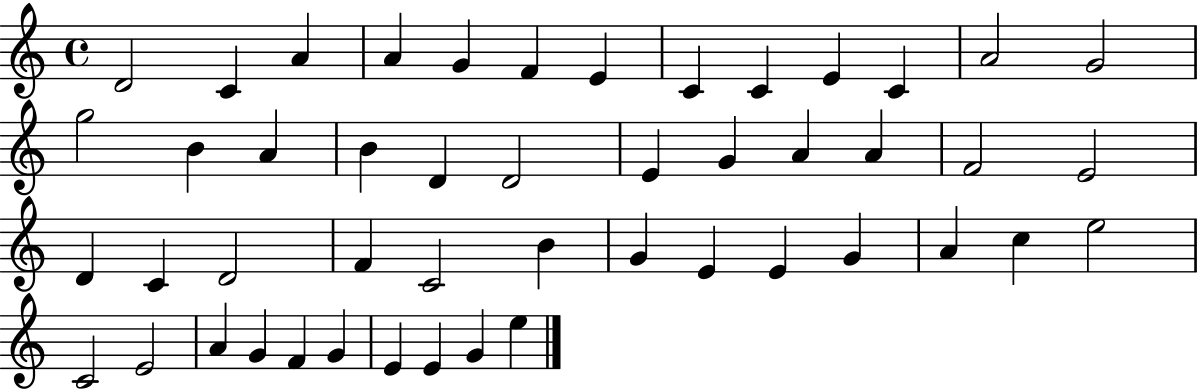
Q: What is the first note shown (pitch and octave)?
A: D4